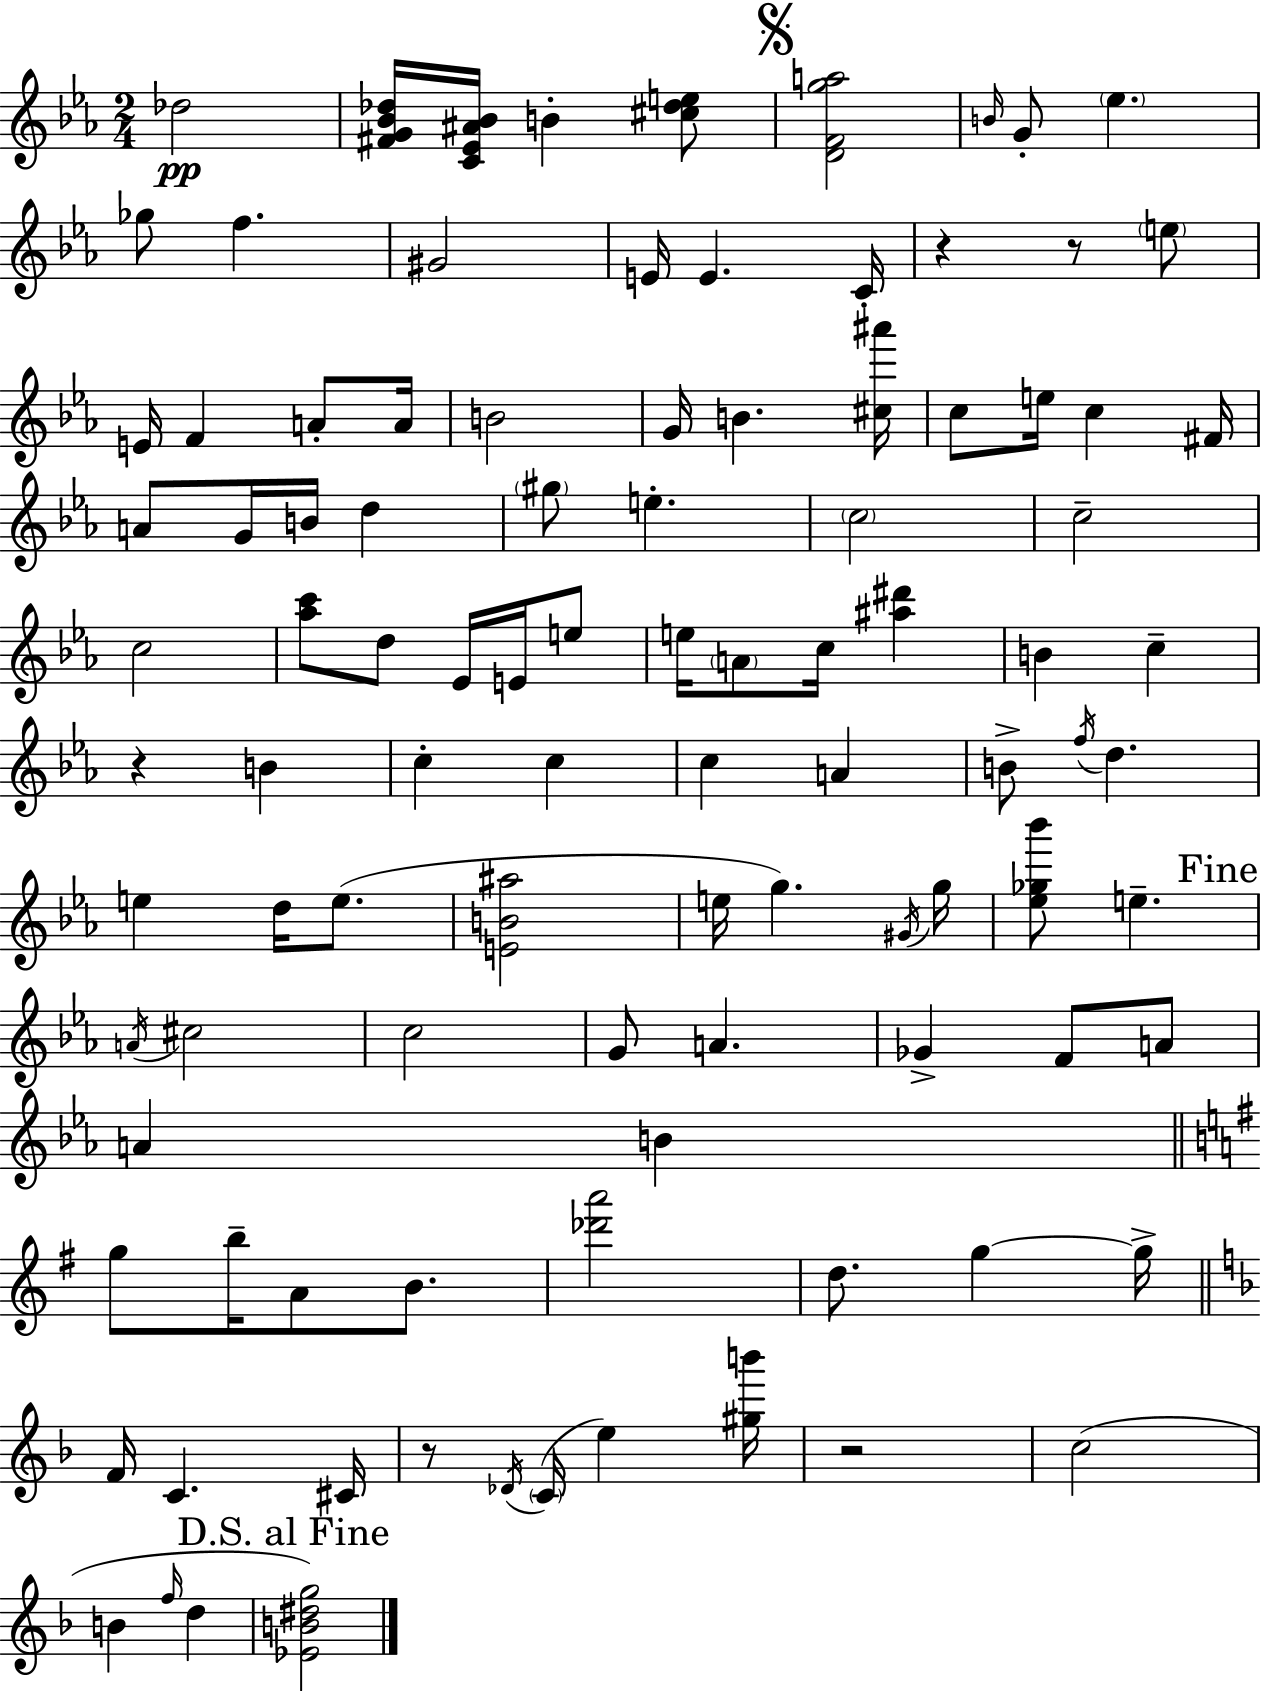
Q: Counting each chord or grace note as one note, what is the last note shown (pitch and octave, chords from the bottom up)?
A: [Eb4,B4,D#5,G5]